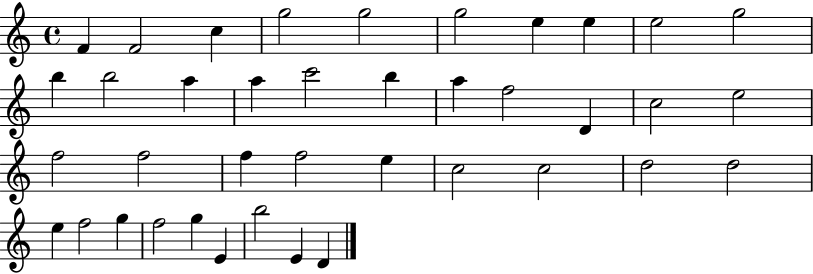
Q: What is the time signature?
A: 4/4